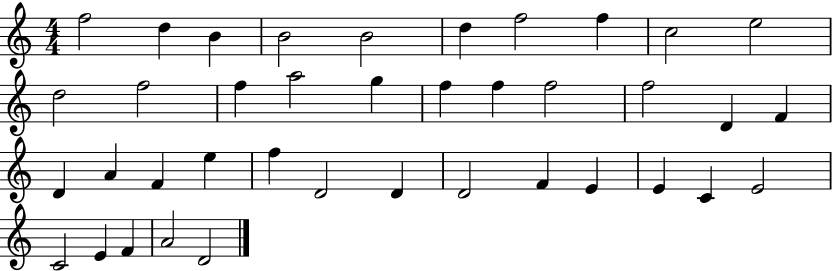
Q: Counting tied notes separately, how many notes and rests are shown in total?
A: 39